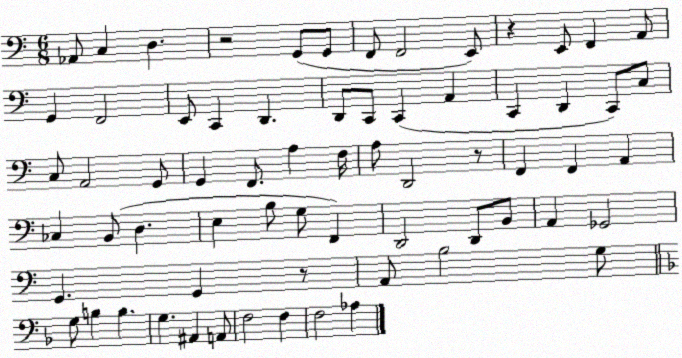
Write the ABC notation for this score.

X:1
T:
M:6/8
L:1/8
K:C clef=bass
_A,, C,2 D,3 | z4 (G,, G,, | F,, F,,4 E,,) | z2 E,, F,,2 A,, |
G,,2 F,,4 | E,, C,,2 D,,3 | D,, C,, (C,,2 A,,2 | C,,2 D,,2 C,,) C, |
C, A,,4 G,, | G,,2 F,,3/2 A,2 F,/2 | A, D,,4 z | F,,2 F,,2 A,,2 |
_C,2 (B,, D,3 | E,2 B, G, F,,2) | D,,4 D,, B,, | A,,2 _G,,4 |
G,,3 G,,2 z | A,, B,4 G, ||
K:Dm clef=bass
G, =B,2 =B,3 | G,3 ^A,,2 =A,, | F,4 F,2 | F,4 _A,2 |]